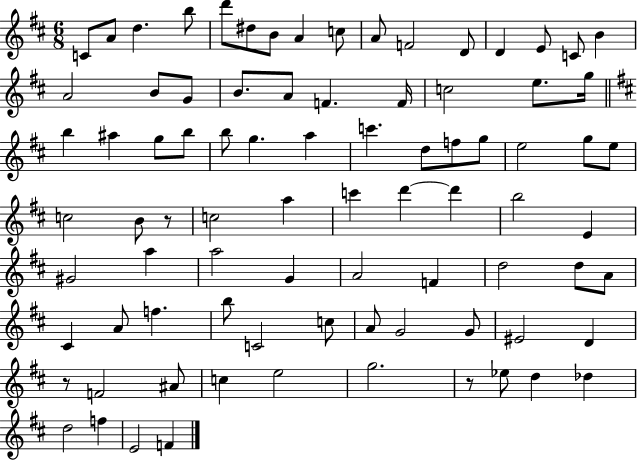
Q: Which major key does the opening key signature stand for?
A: D major